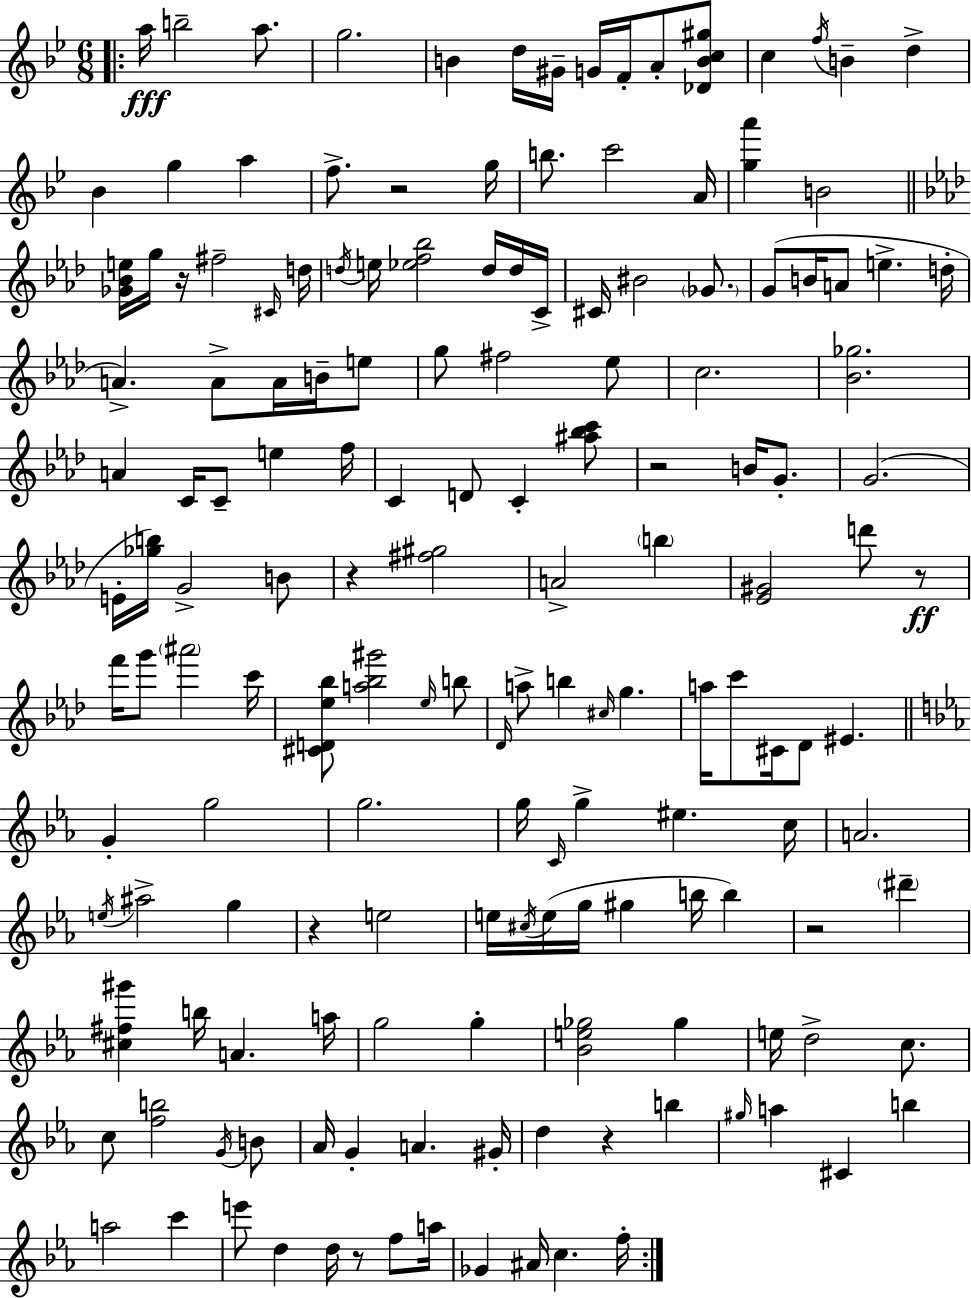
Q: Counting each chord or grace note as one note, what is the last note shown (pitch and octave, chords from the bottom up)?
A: F5